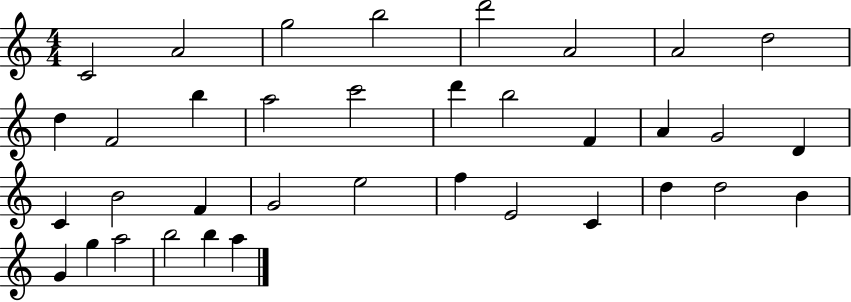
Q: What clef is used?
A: treble